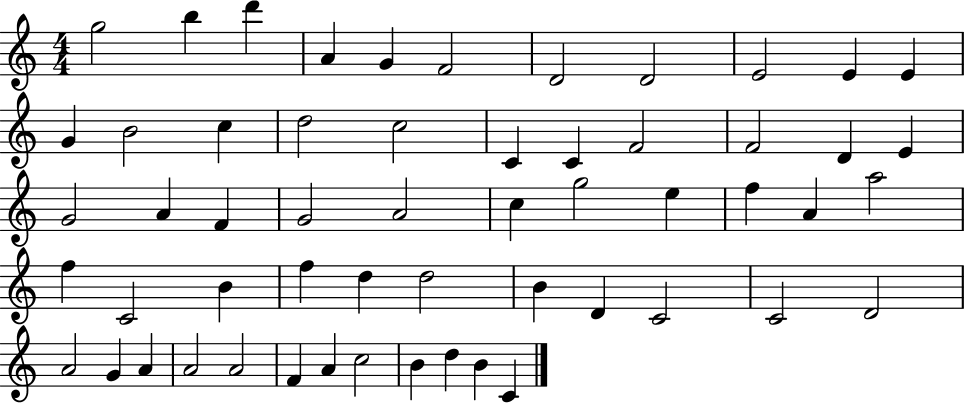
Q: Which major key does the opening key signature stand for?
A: C major